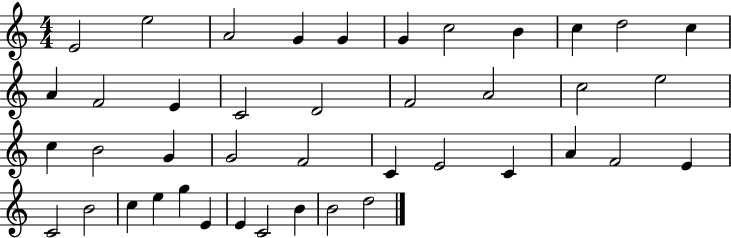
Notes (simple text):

E4/h E5/h A4/h G4/q G4/q G4/q C5/h B4/q C5/q D5/h C5/q A4/q F4/h E4/q C4/h D4/h F4/h A4/h C5/h E5/h C5/q B4/h G4/q G4/h F4/h C4/q E4/h C4/q A4/q F4/h E4/q C4/h B4/h C5/q E5/q G5/q E4/q E4/q C4/h B4/q B4/h D5/h